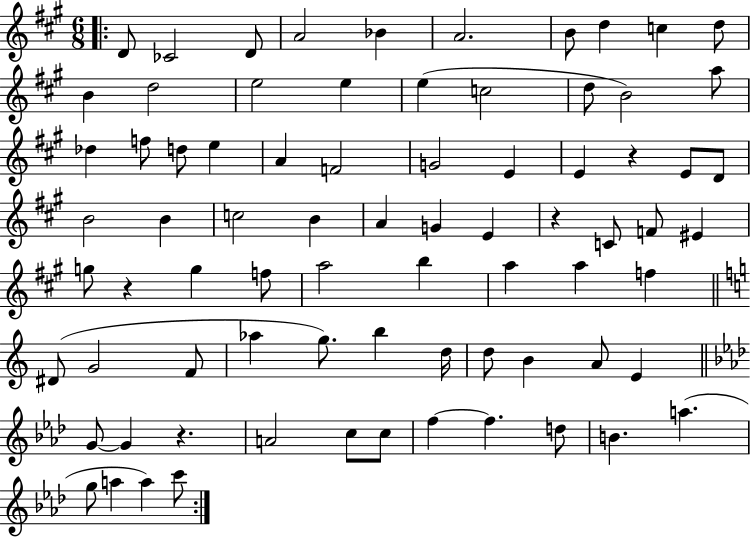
X:1
T:
M:6/8
L:1/8
K:A
|: D _C4 D | A4 _B2 | A6 | B d2 =c2 d |
B2 d4 | e4 e2 | (e2 =c4 | d B4) a |
_d2 =f =d e2 | A2 =F4 | =G4 E2 | E2 z2 E D |
B4 B2 | =c4 B2 | A2 =G2 E2 | z2 =C =F ^E2 |
=g z2 =g2 =f | a4 b2 | a2 a2 =f2 ||
K:C
(^D G4 F | _a2 g3/2) b2 d/2 | d B2 A E2 ||
K:Ab
G- G2 z3 | =A4 c c | f2- f3 =d | =B3 (=a3 |
g =a2 =a2) c' :|